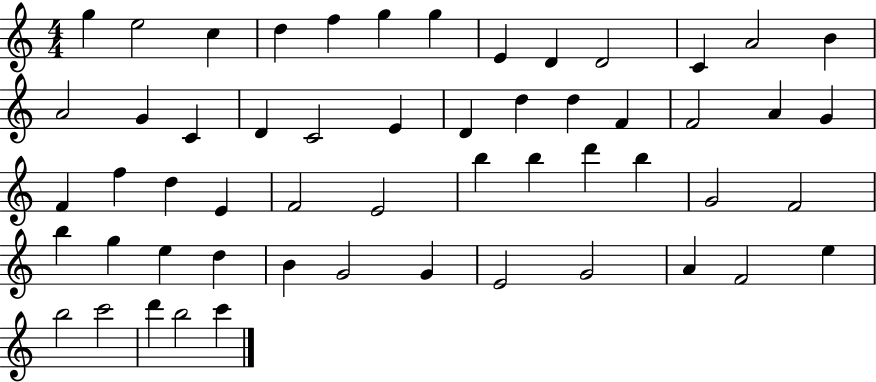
G5/q E5/h C5/q D5/q F5/q G5/q G5/q E4/q D4/q D4/h C4/q A4/h B4/q A4/h G4/q C4/q D4/q C4/h E4/q D4/q D5/q D5/q F4/q F4/h A4/q G4/q F4/q F5/q D5/q E4/q F4/h E4/h B5/q B5/q D6/q B5/q G4/h F4/h B5/q G5/q E5/q D5/q B4/q G4/h G4/q E4/h G4/h A4/q F4/h E5/q B5/h C6/h D6/q B5/h C6/q